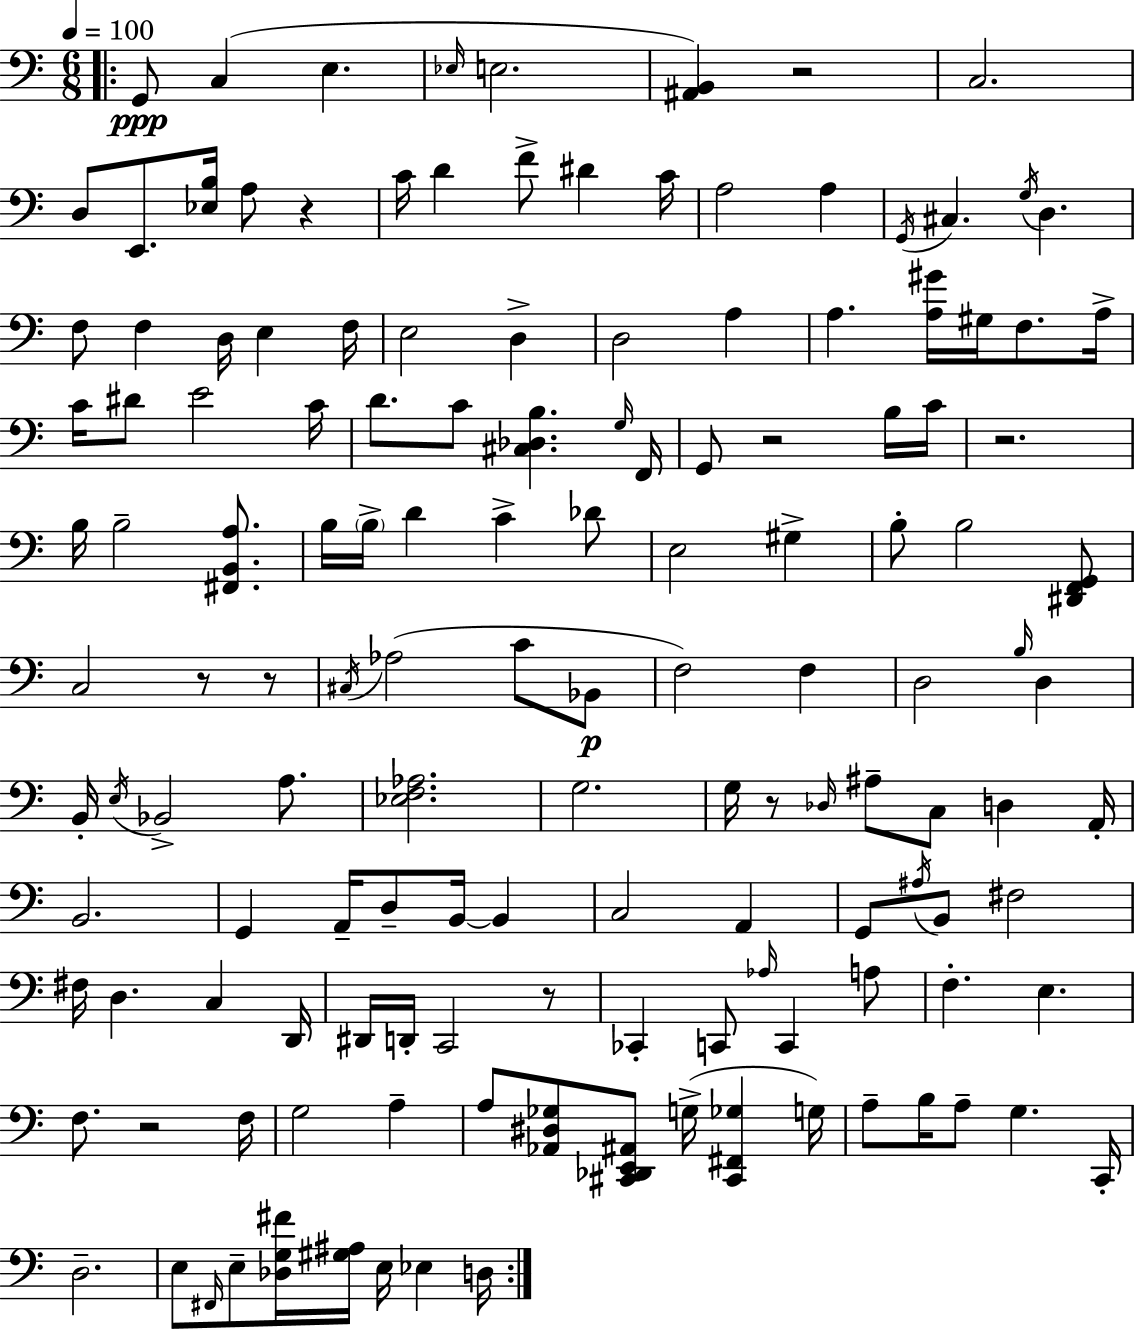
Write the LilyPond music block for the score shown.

{
  \clef bass
  \numericTimeSignature
  \time 6/8
  \key a \minor
  \tempo 4 = 100
  \repeat volta 2 { \bar ".|:" g,8\ppp c4( e4. | \grace { ees16 } e2. | <ais, b,>4) r2 | c2. | \break d8 e,8. <ees b>16 a8 r4 | c'16 d'4 f'8-> dis'4 c'16 | a2 a4 | \acciaccatura { g,16 } cis4. \acciaccatura { g16 } d4. | \break f8 f4 d16 e4 f16 | e2 d4-> | d2 a4 | a4. <a gis'>16 gis16 f8. a16-> | \break c'16 dis'8 e'2 c'16 | d'8. c'8 <cis des b>4. \grace { g16 } f,16 | g,8 r2 b16 c'16 | r2. | \break b16 b2-- <fis, b, a>8. | b16 \parenthesize b16-> d'4 c'4-> des'8 | e2 gis4-> | b8-. b2 <dis, f, g,>8 | \break c2 r8 r8 | \acciaccatura { cis16 }( aes2 c'8 bes,8\p | f2) f4 | d2 \grace { b16 } d4 | \break b,16-. \acciaccatura { e16 } bes,2-> a8. | <ees f aes>2. | g2. | g16 r8 \grace { des16 } ais8-- c8 d4 a,16-. | \break b,2. | g,4 a,16-- d8-- b,16~ b,4 | c2 a,4 | g,8 \acciaccatura { ais16 } b,8 fis2 | \break fis16 d4. c4 d,16 | dis,16 d,16-. c,2 r8 | ces,4-. c,8 \grace { aes16 } c,4 a8 | f4.-. e4. | \break f8. r2 f16 | g2 a4-- | a8 <aes, dis ges>8 <cis, des, e, ais,>8 g16->( <cis, fis, ges>4 g16) | a8-- b16 a8-- g4. c,16-. | \break d2.-- | e8 \grace { fis,16 } e8-- <des g fis'>16 <gis ais>16 e16 ees4 d16 | }
}